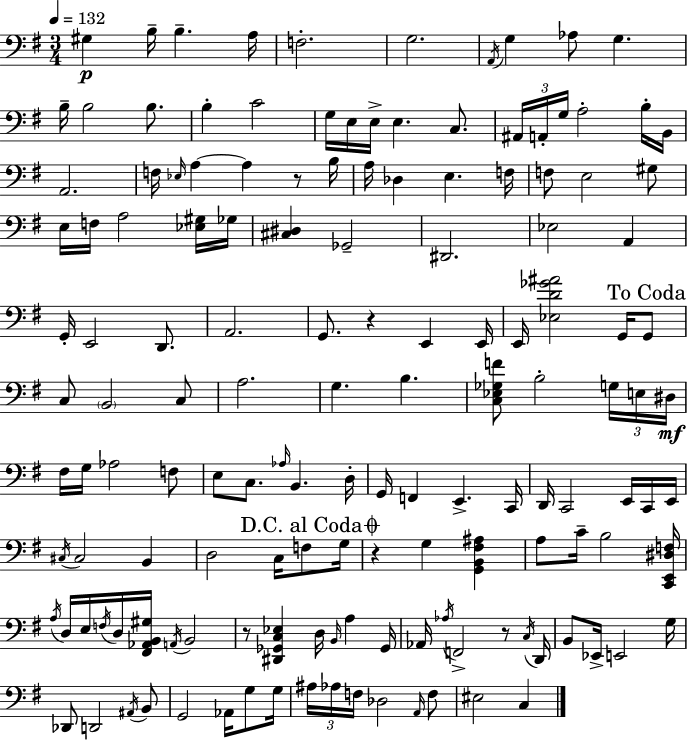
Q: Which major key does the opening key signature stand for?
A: G major